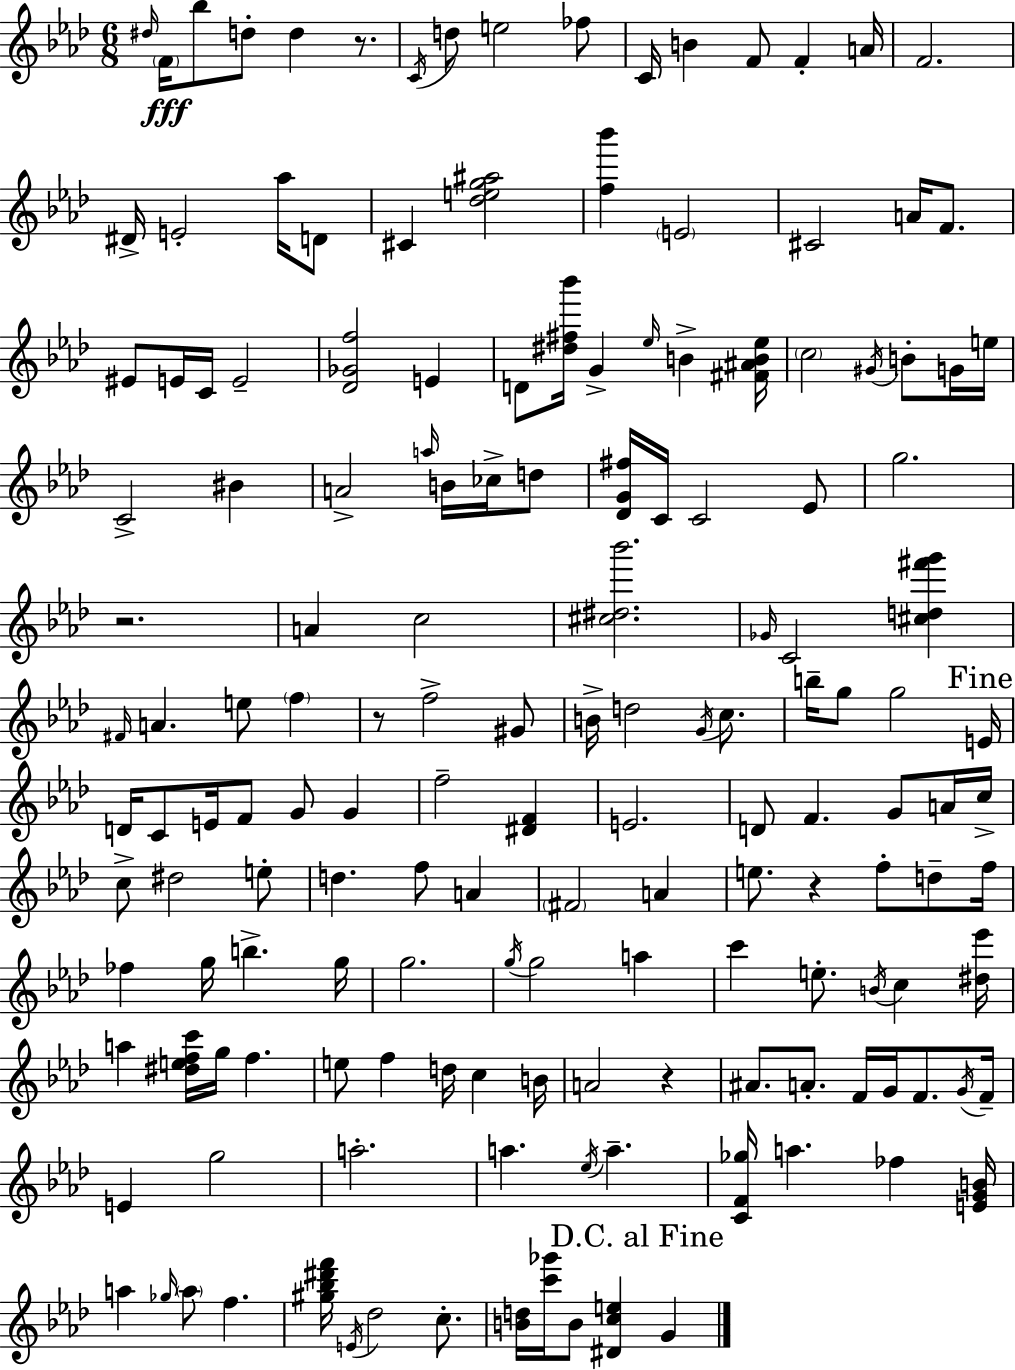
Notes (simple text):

{D#5/s} F4/s Bb5/e D5/e D5/q R/e. {C4/s} D5/e E5/h Fb5/e C4/s B4/q F4/e F4/q A4/s F4/h. D#4/s E4/h Ab5/s D4/e C#4/q [Db5,E5,G5,A#5]/h [F5,Bb6]/q E4/h C#4/h A4/s F4/e. E#4/e E4/s C4/s E4/h [Db4,Gb4,F5]/h E4/q D4/e [D#5,F#5,Bb6]/s G4/q {Eb5/s} B4/q [F#4,A#4,B4,Eb5]/s C5/h {G#4/s} B4/e G4/s E5/s C4/h B#4/q A4/h {A5/s} B4/s Cb5/s D5/e [Db4,G4,F#5]/s C4/s C4/h Eb4/e G5/h. R/h. A4/q C5/h [C#5,D#5,Bb6]/h. {Gb4/s} C4/h [C#5,D5,F#6,G6]/q {F#4/s} A4/q. E5/e F5/q R/e F5/h G#4/e B4/s D5/h {G4/s} C5/e. B5/s G5/e G5/h E4/s D4/s C4/e E4/s F4/e G4/e G4/q F5/h [D#4,F4]/q E4/h. D4/e F4/q. G4/e A4/s C5/s C5/e D#5/h E5/e D5/q. F5/e A4/q F#4/h A4/q E5/e. R/q F5/e D5/e F5/s Fb5/q G5/s B5/q. G5/s G5/h. {G5/s} G5/h A5/q C6/q E5/e. {B4/s} C5/q [D#5,Eb6]/s A5/q [D#5,E5,F5,C6]/s G5/s F5/q. E5/e F5/q D5/s C5/q B4/s A4/h R/q A#4/e. A4/e. F4/s G4/s F4/e. {G4/s} F4/s E4/q G5/h A5/h. A5/q. {Eb5/s} A5/q. [C4,F4,Gb5]/s A5/q. Fb5/q [E4,G4,B4]/s A5/q {Gb5/s} A5/e F5/q. [G#5,Bb5,D#6,F6]/s {E4/s} Db5/h C5/e. [B4,D5]/s [C6,Gb6]/s B4/e [D#4,C5,E5]/q G4/q